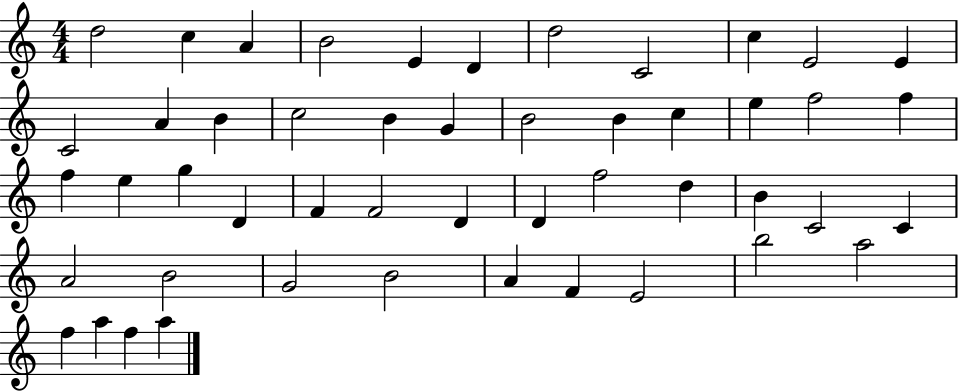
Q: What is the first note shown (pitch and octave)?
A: D5